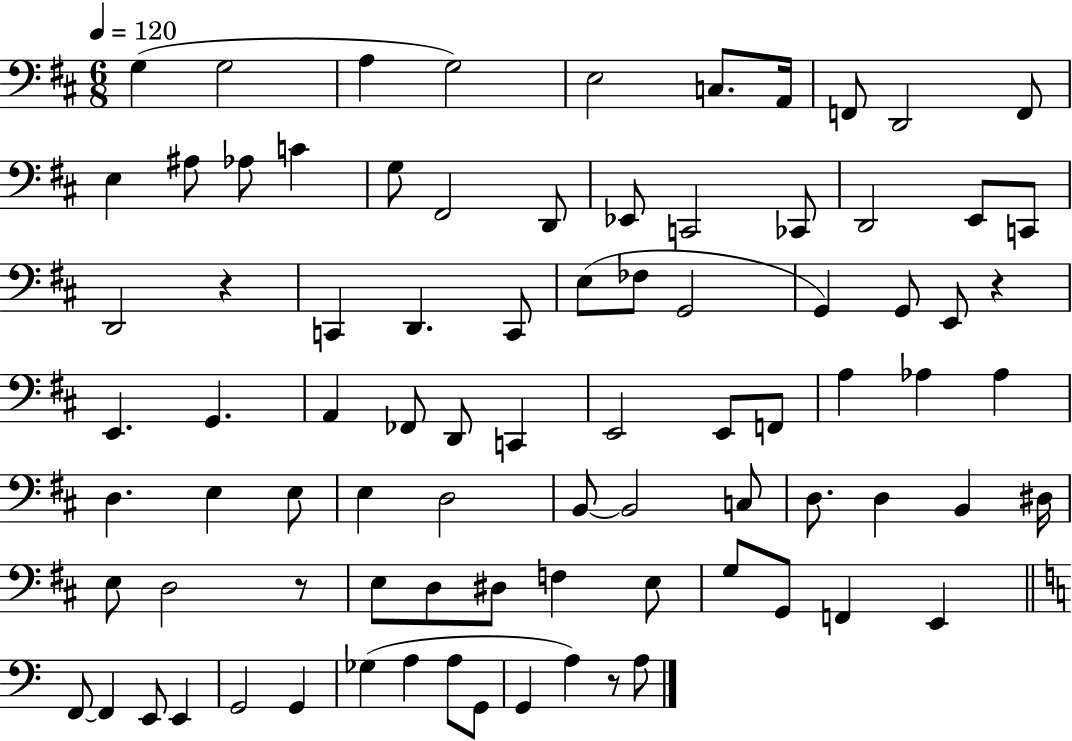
G3/q G3/h A3/q G3/h E3/h C3/e. A2/s F2/e D2/h F2/e E3/q A#3/e Ab3/e C4/q G3/e F#2/h D2/e Eb2/e C2/h Cb2/e D2/h E2/e C2/e D2/h R/q C2/q D2/q. C2/e E3/e Fb3/e G2/h G2/q G2/e E2/e R/q E2/q. G2/q. A2/q Fb2/e D2/e C2/q E2/h E2/e F2/e A3/q Ab3/q Ab3/q D3/q. E3/q E3/e E3/q D3/h B2/e B2/h C3/e D3/e. D3/q B2/q D#3/s E3/e D3/h R/e E3/e D3/e D#3/e F3/q E3/e G3/e G2/e F2/q E2/q F2/e F2/q E2/e E2/q G2/h G2/q Gb3/q A3/q A3/e G2/e G2/q A3/q R/e A3/e